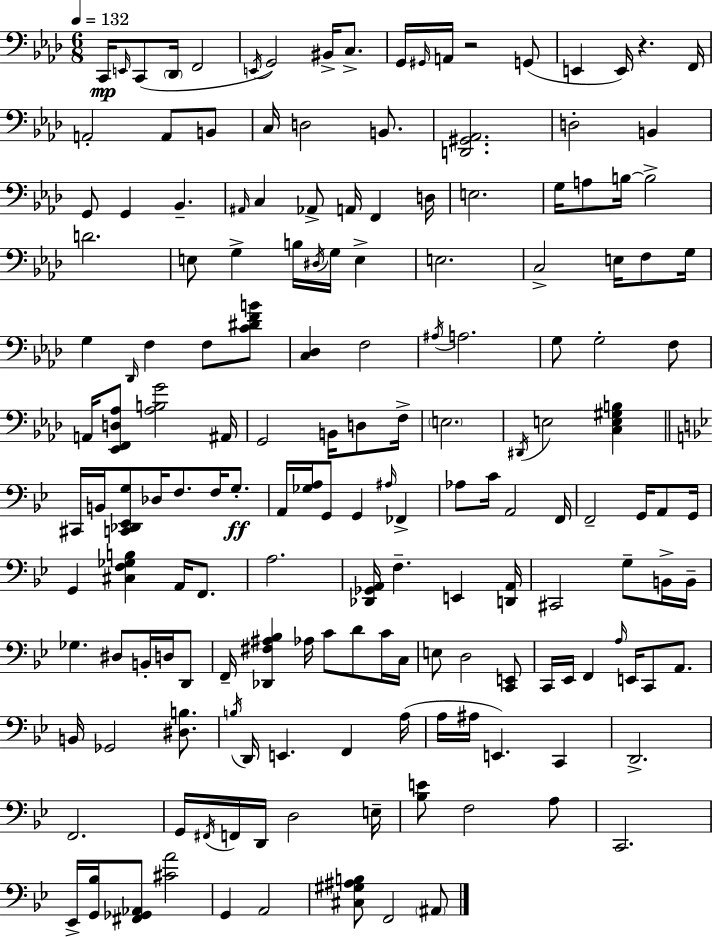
{
  \clef bass
  \numericTimeSignature
  \time 6/8
  \key f \minor
  \tempo 4 = 132
  c,16\mp \grace { e,16 } c,8( \parenthesize des,16 f,2 | \acciaccatura { e,16 }) g,2 bis,16-> c8.-> | g,16 \grace { gis,16 } a,16 r2 g,8( | e,4 e,16) r4. f,16 | \break a,2-. a,8 b,8 | c16 d2 b,8. | <d, gis, aes,>2. | d2-. b,4 | \break g,8 g,4 bes,4.-- | \grace { ais,16 } c4 aes,8-> a,16 f,4 d16 | e2. | g16 a8 b16~ b2-> | \break d'2. | e8 g4-> b16 \acciaccatura { dis16 } g16 e4-> | e2. | c2-> e16 f8 g16 | \break g4 \grace { des,16 } f4 f8 <c' dis' f' b'>8 | <c des>4 f2 | \acciaccatura { ais16 } a2. | g8 g2-. f8 | \break a,16 <ees, f, d aes>8 <aes b g'>2 ais,16 | g,2 b,16 d8 f16-> | \parenthesize e2. | \acciaccatura { dis,16 } e2 <c e gis b>4 | \break \bar "||" \break \key bes \major cis,16 b,16 <c, des, ees, g>8 des16 f8. f16 g8.-.\ff | a,16 <ges a>16 g,8 g,4 \grace { ais16 } fes,4-> | aes8 c'16 a,2 f,16 | f,2-- g,16 a,8 g,16 | \break g,4 <cis f ges b>4 a,16 f,8. | a2. | <des, ges, a,>16 f4.-- e,4 <d, a,>16 | cis,2 g8-- b,16-> b,16-- | \break ges4. dis8 b,16-. d16 d,8 | f,16-- <des, fis ais bes>4 aes16 c'8 d'8 c'16 c16 | e8 d2 <c, e,>8 | c,16 ees,16 f,4 \grace { a16 } e,16 c,8 a,8. | \break b,16 ges,2 <dis b>8. | \acciaccatura { b16 } d,16 e,4. f,4 a16( | a16 ais16 e,4.) c,4 | d,2.-> | \break f,2. | g,16 \acciaccatura { fis,16 } f,16 d,16 d2 e16-- | <bes e'>8 f2 a8 | c,2. | \break ees,16-> <g, bes>16 <fis, ges, aes,>8 <cis' a'>2 | g,4 a,2 | <cis gis ais b>8 f,2 \parenthesize ais,8 | \bar "|."
}